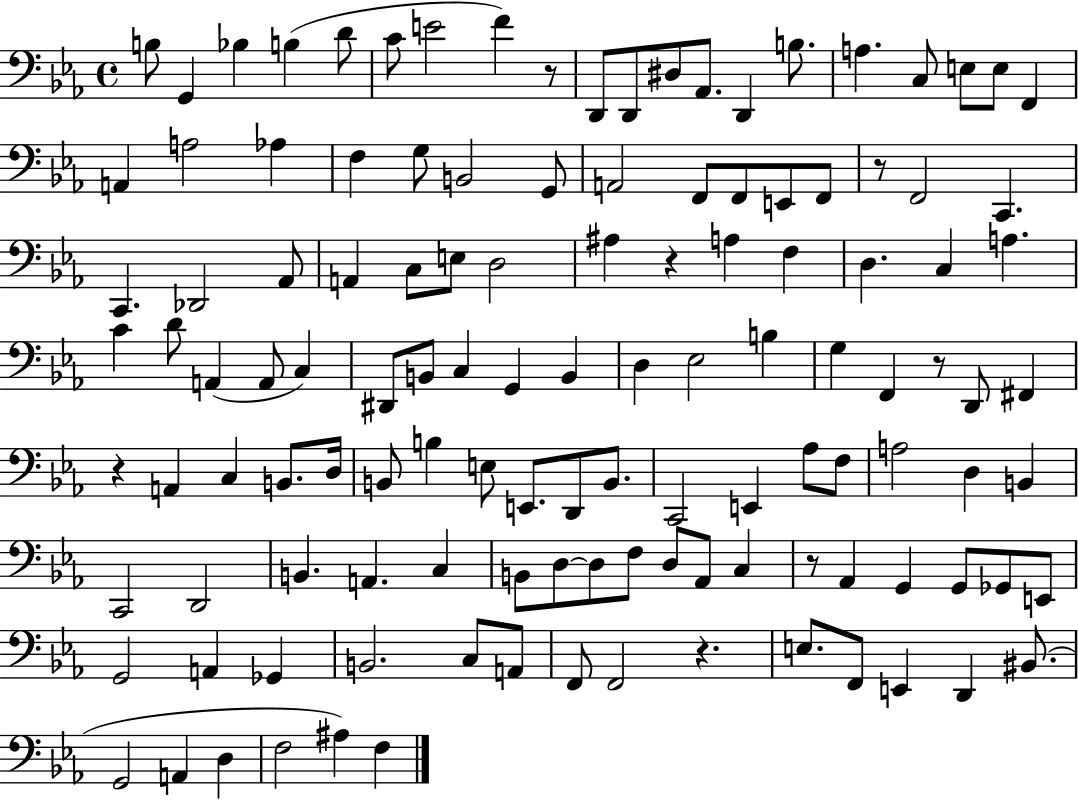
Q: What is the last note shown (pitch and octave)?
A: F3